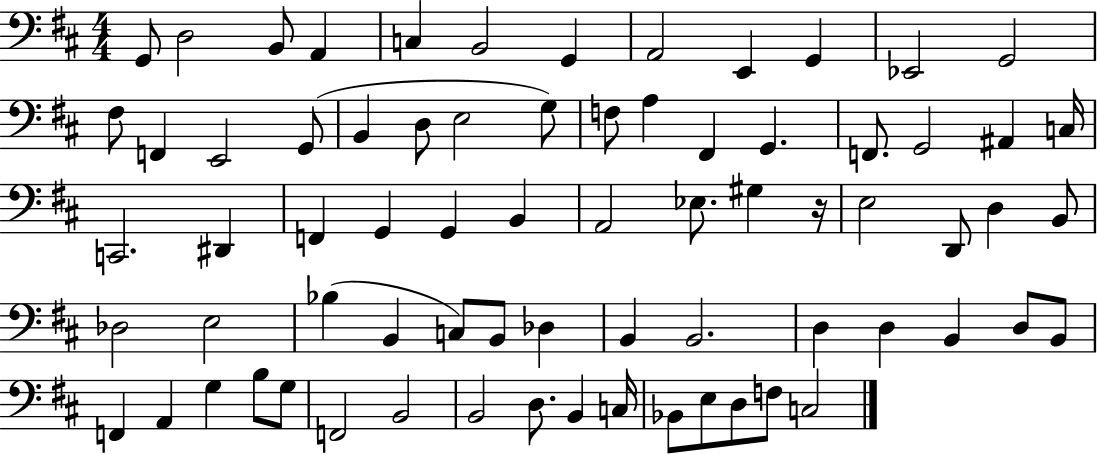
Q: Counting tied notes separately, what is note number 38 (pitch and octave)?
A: E3